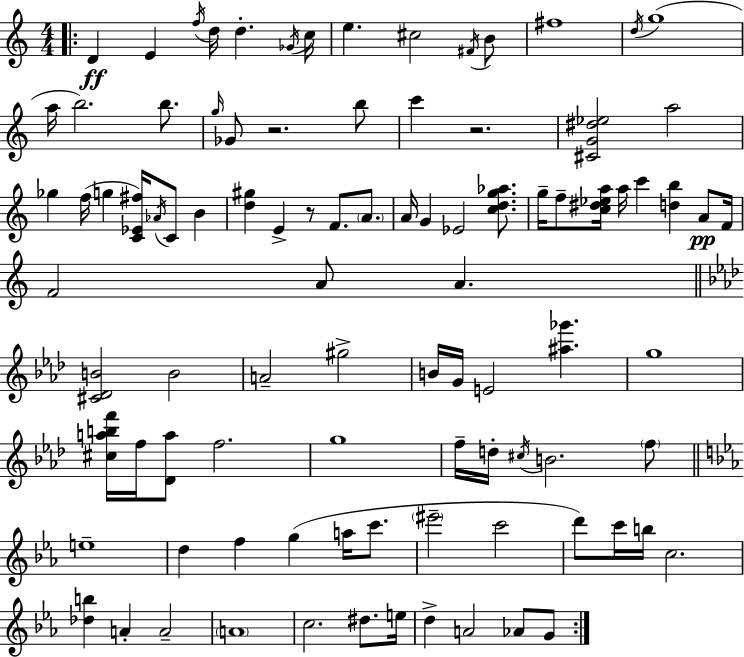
X:1
T:
M:4/4
L:1/8
K:C
|: !ff!D2 E2 {/f/2} d/2 .d3 {/_G/2} c/2 | e3 ^c4 {/^F/2} B | ^f8 | {/d/2} (g8 |
a/2 b6) b3/2 | {g/2} _G z6 b | c'2 z6 | [^CG^d_e]4 a4 |
_g2 (f/2 =g2 [C_E^f]/2) {/_A/2} C B2 | [d^g]2 !accent!E2 z F3/2 A3/2 | A/2 G2 _E4 [cdg_a]3/2 | !tenuto!g/2 !tenuto!f [c^d_ea]/2 a/2 c'2 [=db]2 !pp!A F/2 |
F4 A A3 ||
K:Fm
[^CD=B]4 =B4 | !tenuto!=A4 !accent!^g4 | =B/2 G/2 =E4 [^a_g']3 | g8 |
[^c=a=bf']/2 f/2 [D=a] f6 | g8 | !tenuto!f/2 .=d/2 {/^c/2} =B6 f ||
K:Cm
!tenuto!=e8 | d2 f2 (g2 =a/2 c'3/2 | !tenuto!^e'4 c'4 | d') c'/2 =b/2 c6 |
[_d=b]2 .=A2 !tenuto!=A4 | =A8 | c6 ^d3/2 =e/2 | !accent!d2 =A4 _A G :|